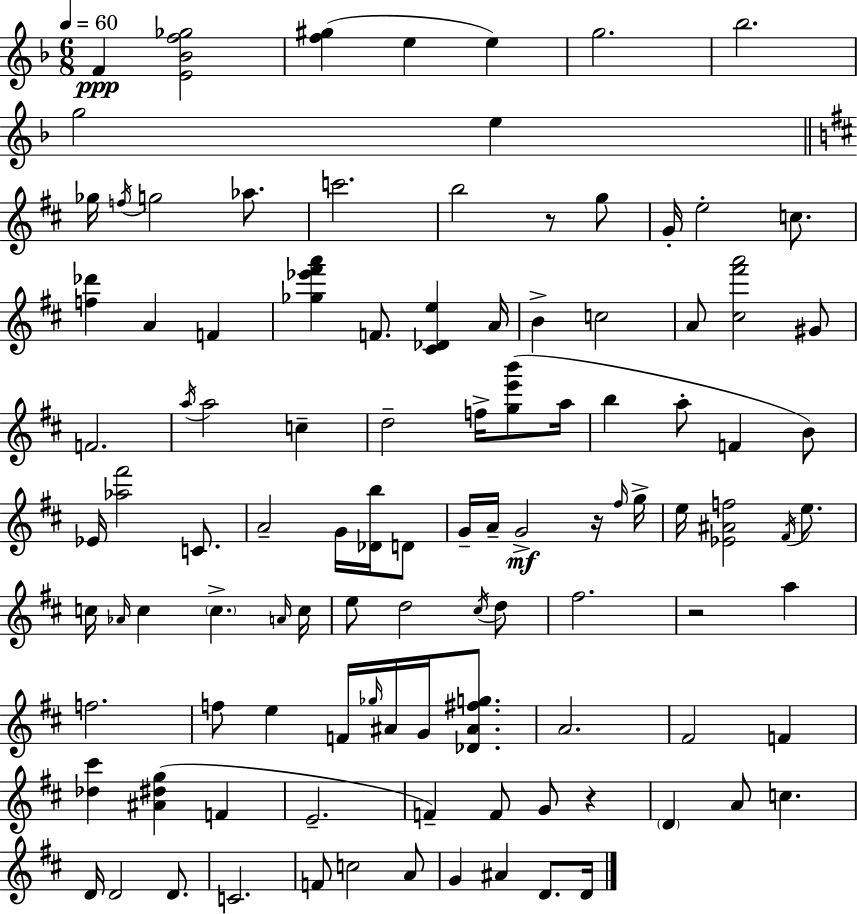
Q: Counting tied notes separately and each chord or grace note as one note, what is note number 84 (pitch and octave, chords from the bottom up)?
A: [A#4,D#5,G5]